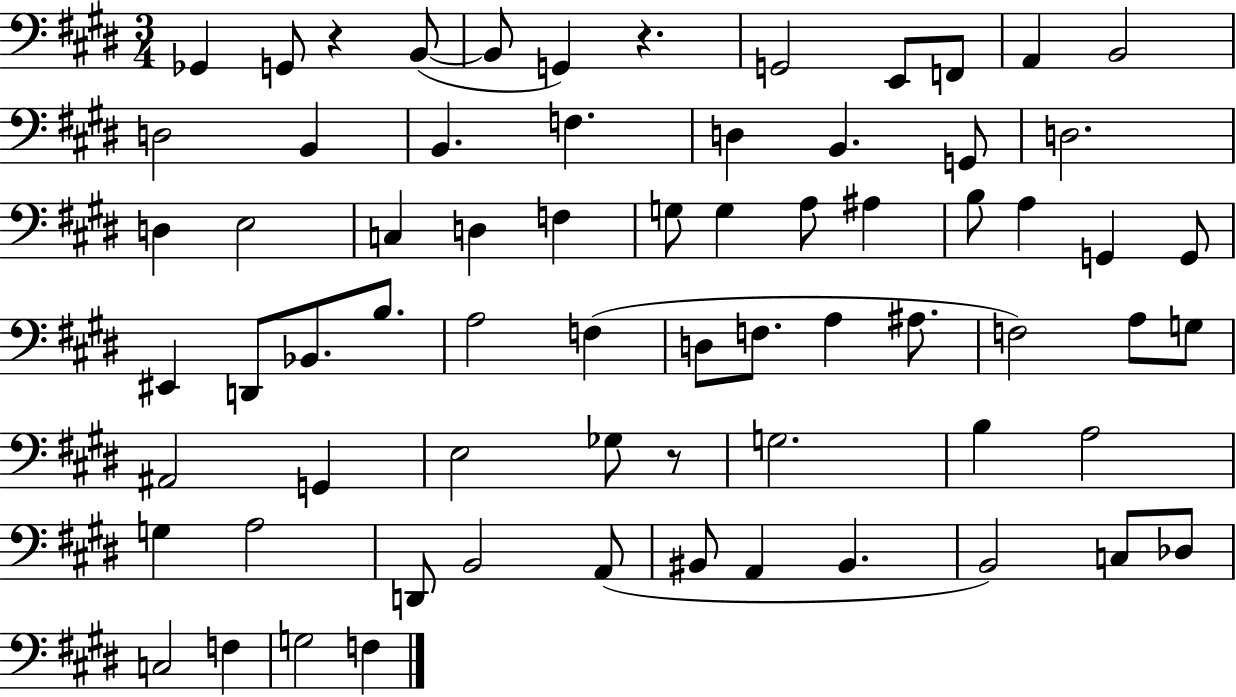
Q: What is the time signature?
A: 3/4